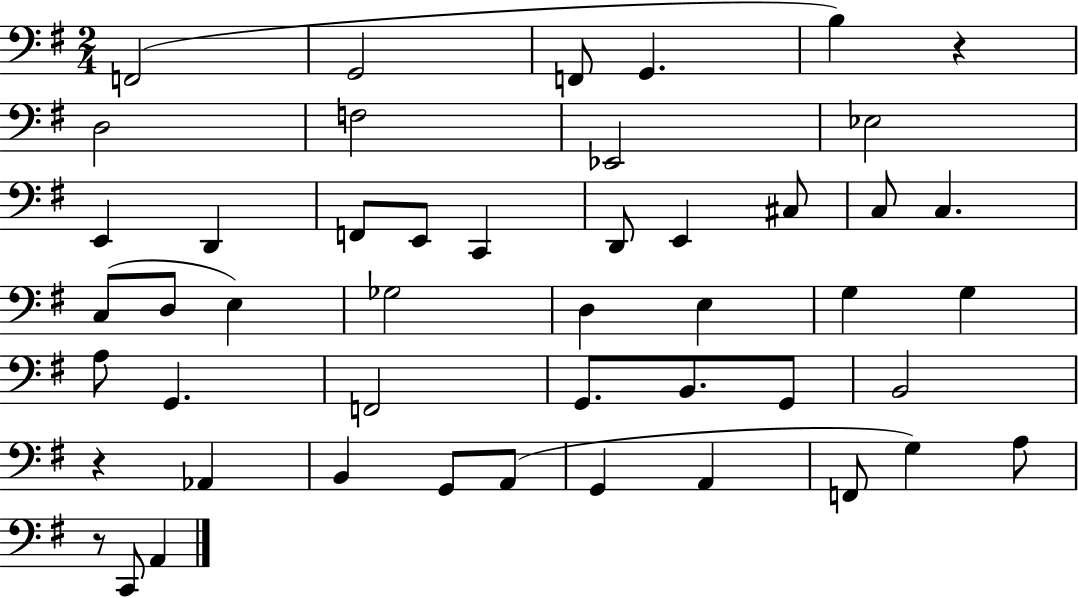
F2/h G2/h F2/e G2/q. B3/q R/q D3/h F3/h Eb2/h Eb3/h E2/q D2/q F2/e E2/e C2/q D2/e E2/q C#3/e C3/e C3/q. C3/e D3/e E3/q Gb3/h D3/q E3/q G3/q G3/q A3/e G2/q. F2/h G2/e. B2/e. G2/e B2/h R/q Ab2/q B2/q G2/e A2/e G2/q A2/q F2/e G3/q A3/e R/e C2/e A2/q